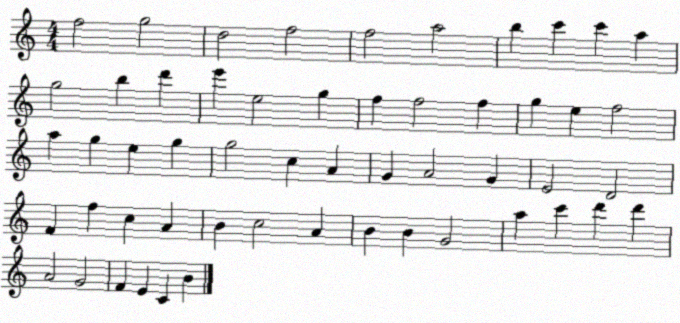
X:1
T:
M:4/4
L:1/8
K:C
f4 g4 | d4 f4 | f4 a4 | b2 c'2 c'2 a2 |
g4 b2 d'2 | e'2 e4 g2 | f2 f4 f2 | g2 e2 f4 |
a2 g2 e2 g2 | g4 c2 A2 | G2 A4 G2 | E4 D4 |
F2 f2 c2 A2 | B2 c4 A2 | B2 B2 G4 | a2 c'2 d'2 d'2 |
A4 G4 | F2 E2 C2 B2 |]